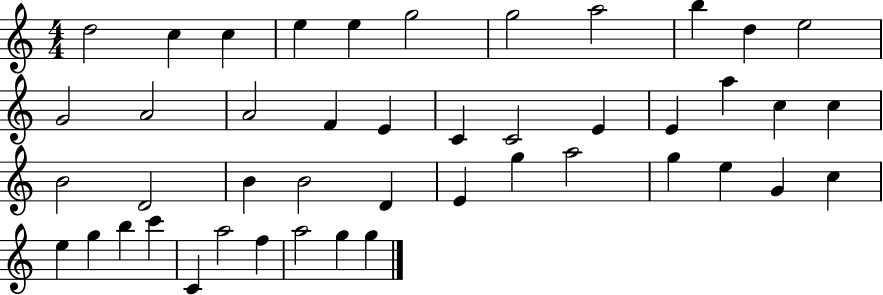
{
  \clef treble
  \numericTimeSignature
  \time 4/4
  \key c \major
  d''2 c''4 c''4 | e''4 e''4 g''2 | g''2 a''2 | b''4 d''4 e''2 | \break g'2 a'2 | a'2 f'4 e'4 | c'4 c'2 e'4 | e'4 a''4 c''4 c''4 | \break b'2 d'2 | b'4 b'2 d'4 | e'4 g''4 a''2 | g''4 e''4 g'4 c''4 | \break e''4 g''4 b''4 c'''4 | c'4 a''2 f''4 | a''2 g''4 g''4 | \bar "|."
}